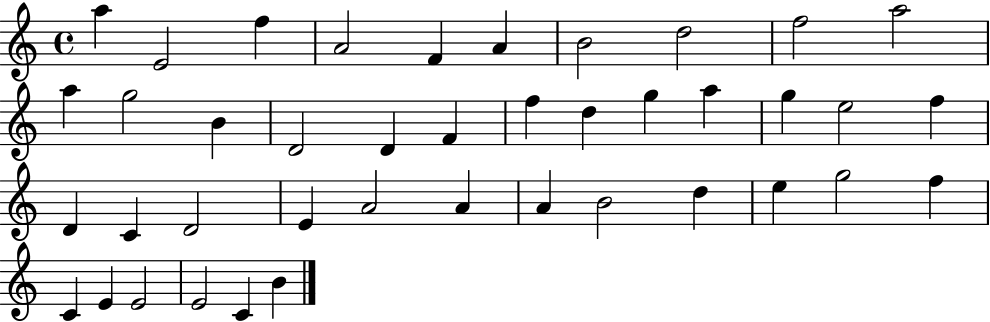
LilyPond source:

{
  \clef treble
  \time 4/4
  \defaultTimeSignature
  \key c \major
  a''4 e'2 f''4 | a'2 f'4 a'4 | b'2 d''2 | f''2 a''2 | \break a''4 g''2 b'4 | d'2 d'4 f'4 | f''4 d''4 g''4 a''4 | g''4 e''2 f''4 | \break d'4 c'4 d'2 | e'4 a'2 a'4 | a'4 b'2 d''4 | e''4 g''2 f''4 | \break c'4 e'4 e'2 | e'2 c'4 b'4 | \bar "|."
}